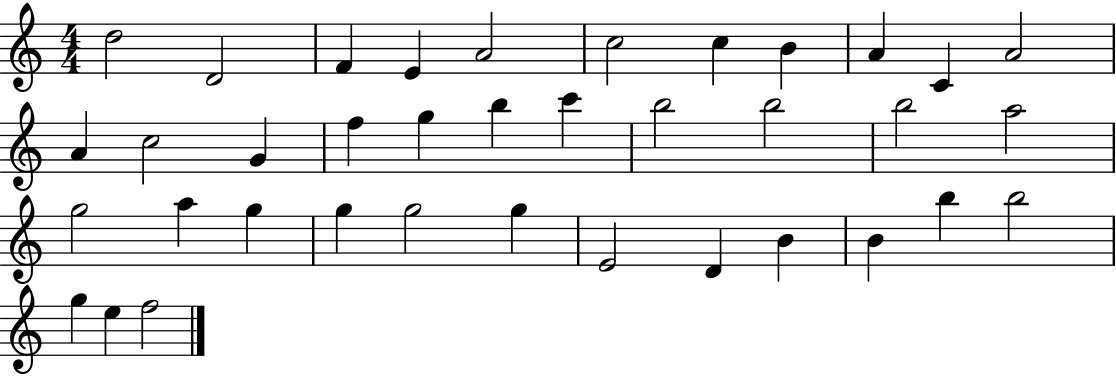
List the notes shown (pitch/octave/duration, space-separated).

D5/h D4/h F4/q E4/q A4/h C5/h C5/q B4/q A4/q C4/q A4/h A4/q C5/h G4/q F5/q G5/q B5/q C6/q B5/h B5/h B5/h A5/h G5/h A5/q G5/q G5/q G5/h G5/q E4/h D4/q B4/q B4/q B5/q B5/h G5/q E5/q F5/h